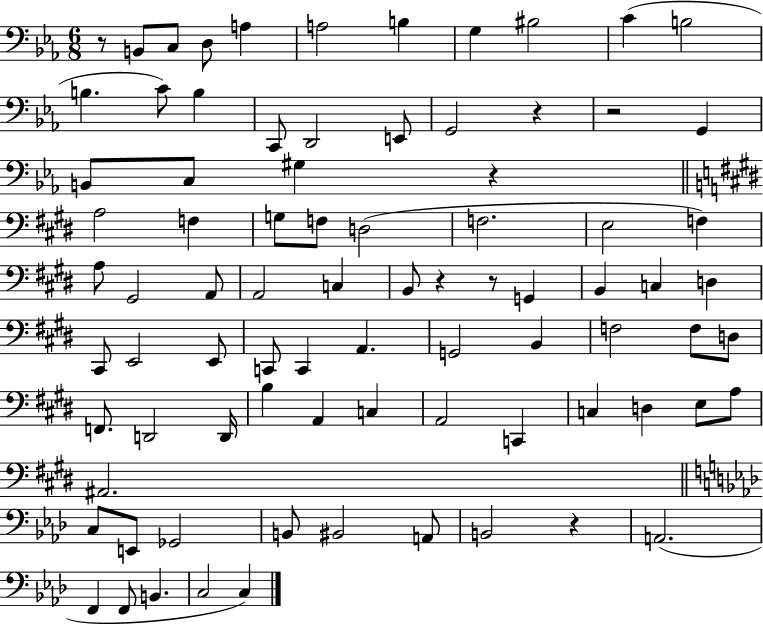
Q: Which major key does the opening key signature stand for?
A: Eb major